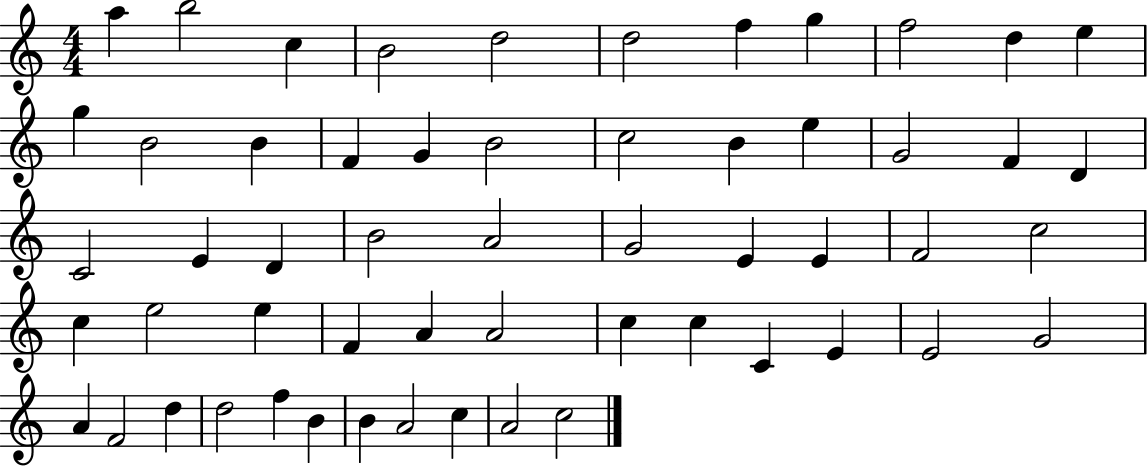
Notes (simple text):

A5/q B5/h C5/q B4/h D5/h D5/h F5/q G5/q F5/h D5/q E5/q G5/q B4/h B4/q F4/q G4/q B4/h C5/h B4/q E5/q G4/h F4/q D4/q C4/h E4/q D4/q B4/h A4/h G4/h E4/q E4/q F4/h C5/h C5/q E5/h E5/q F4/q A4/q A4/h C5/q C5/q C4/q E4/q E4/h G4/h A4/q F4/h D5/q D5/h F5/q B4/q B4/q A4/h C5/q A4/h C5/h